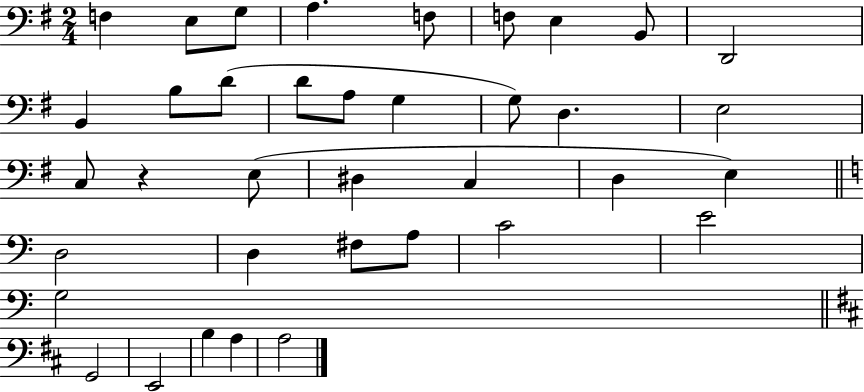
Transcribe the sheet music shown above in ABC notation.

X:1
T:
M:2/4
L:1/8
K:G clef=bass
=F,2 E, G, | A,3 =F, | =F, E,2 B,, | D,,4 |
B,,2 B, (D | D A, G,2 | G,) D,3 | E,4 |
C, z2 (E, | ^D,2 C,2 | D,2 E,2) ||
K:Am clef=bass
D,4 | D,2 ^F, A, | C4 | E4 |
G,4 ||
K:Bm clef=bass
G,,4 | E,,4 | B,2 A,2 | A,4 |]